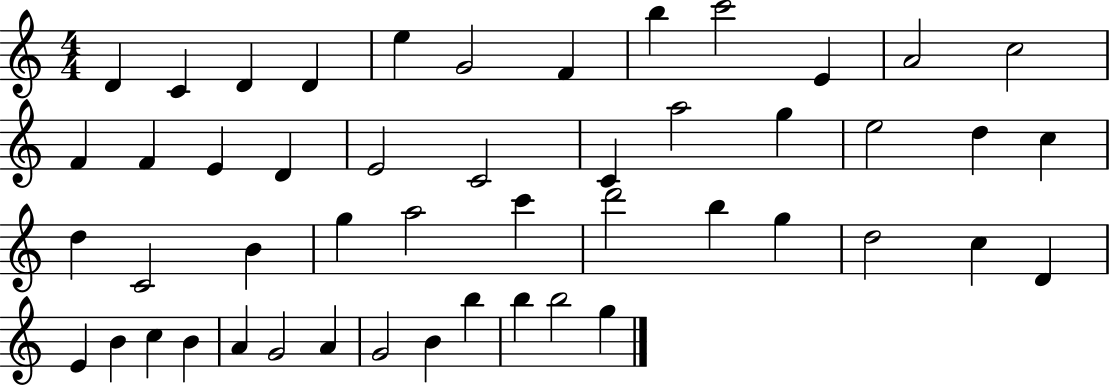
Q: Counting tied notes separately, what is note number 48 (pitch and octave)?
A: B5